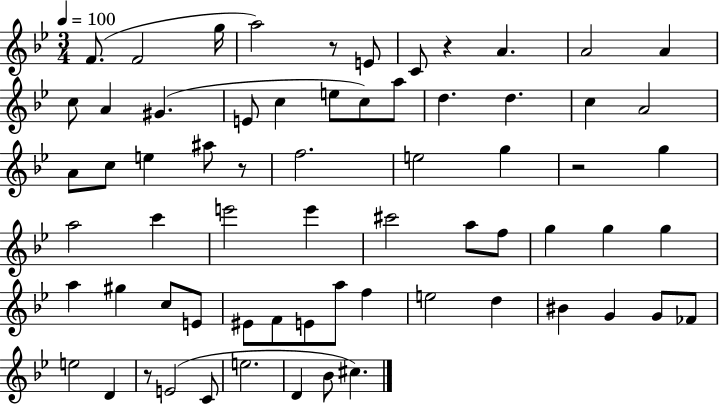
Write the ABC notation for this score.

X:1
T:
M:3/4
L:1/8
Q:1/4=100
K:Bb
(F3/2 F4 g/2 | a4) z =E | C z2 A3 | A4 A2 |
c A2 (^G3 | =E c2 =e c) a | d3 d3 | c2 A4 |
A c =e2 ^a z | f6 | =e4 g2 | z4 g2 |
a4 c'2 | =e'4 =e'2 | ^c'4 a f | g2 g2 g2 |
a2 ^g2 c =E | ^E F =E a f2 | =e4 d2 | ^B2 G2 G _F |
=e4 D2 | z (=E4 C | =e6 | D2 B ^c3) |]